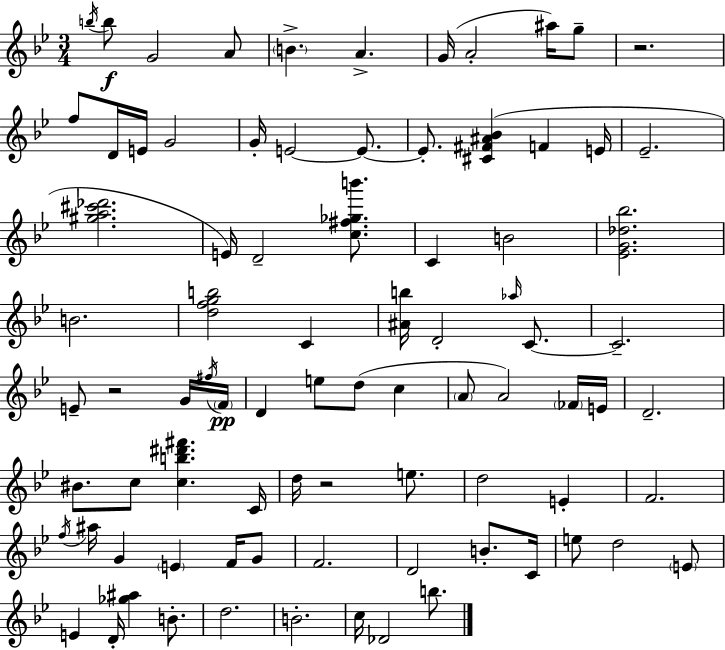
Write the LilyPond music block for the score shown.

{
  \clef treble
  \numericTimeSignature
  \time 3/4
  \key g \minor
  \acciaccatura { b''16 }\f b''8 g'2 a'8 | \parenthesize b'4.-> a'4.-> | g'16( a'2-. ais''16) g''8-- | r2. | \break f''8 d'16 e'16 g'2 | g'16-. e'2~ e'8.~ | e'8.-. <cis' fis' ais' bes'>4( f'4 e'16 | ees'2.-- | \break <gis'' a'' cis''' des'''>2. | e'16) d'2-- <c'' fis'' ges'' b'''>8. | c'4 b'2 | <ees' g' des'' bes''>2. | \break b'2. | <d'' f'' g'' b''>2 c'4 | <ais' b''>16 d'2-. \grace { aes''16 } c'8.~ | c'2.-- | \break e'8-- r2 g'16 \acciaccatura { fis''16 } \parenthesize f'16\pp | d'4 e''8 d''8( c''4 | \parenthesize a'8 a'2) \parenthesize fes'16 e'16 | d'2.-- | \break bis'8. c''8 <c'' b'' dis''' fis'''>4. c'16 | d''16 r2 e''8. | d''2 e'4-. | f'2. | \break \acciaccatura { f''16 } ais''16 g'4 \parenthesize e'4 f'16 g'8 | f'2. | d'2 b'8.-. c'16 | e''8 d''2 \parenthesize e'8 | \break e'4 d'16-. <ges'' ais''>4 b'8.-. | d''2. | b'2.-. | c''16 des'2 b''8. | \break \bar "|."
}